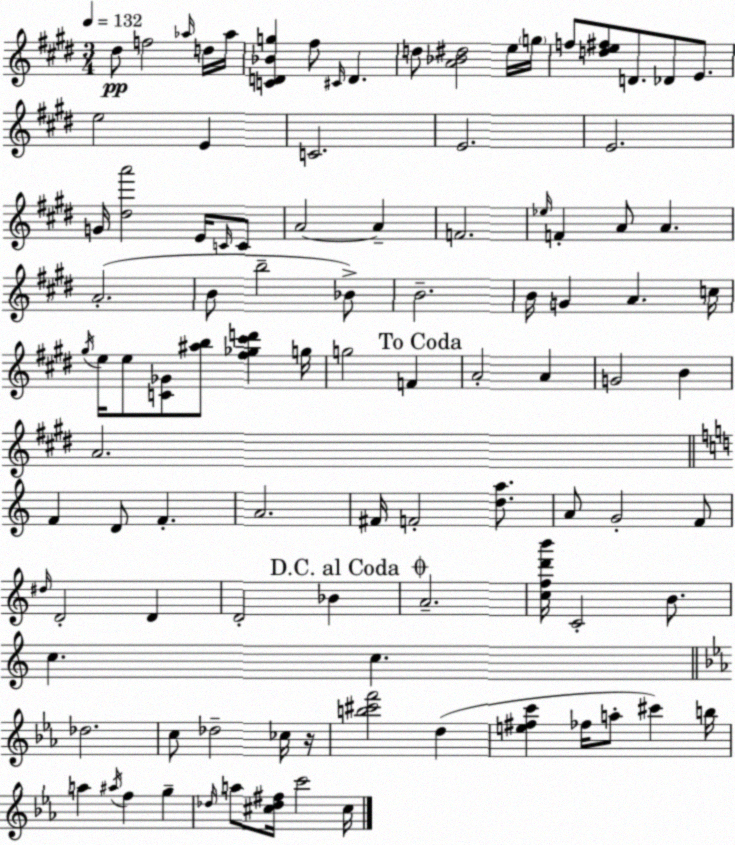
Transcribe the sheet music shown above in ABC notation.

X:1
T:
M:3/4
L:1/8
Q:1/4=132
K:E
!pp!d =f4 {_a/2} =d/2 _a/2 | [=C=D_B=g]2 f {^C/2} =D3 | =d [A_B^d]4 e/2 =g/2 | =f [=de^f] =D3/2 _D E3/2 |
e4 E2 | =C6 | E6 | E6 |
=G/2 [da']4 E/2 {=C/2} =C | A4- !tenuto!A2 | =F6 | {_e/2} .=F2 A A3 |
(.A6 | B !tenuto!b4 !accent!_B) | !tenuto!B6 | B/2 =G2 A3 =c/2 |
{/g/2} e/2 e [=C_G] [^ab] [f_g^c'=d']2 =g/2 | =g4 =F2 "^To Coda"| .A4 A2 | =G4 B2 |
A6 ||
K:C
F2 D .F3 | A6 | ^F/2 .=F4 [da]3/2 | A .G4 F |
{^d/2} .=D4 =D2 | .D4 _B2 "^D.C. al Coda"| !coda!!tenuto!A6 | [cfd'b']/2 .C4 B3/2 |
c3 c3 ||
K:Eb
_d6 | c !tenuto!_d4 _c/2 z/2 | [=b^c'f']4 (d2 | [=e^fc']2 _f/2 .=a ^c'2) =b/2 |
=a2 {/^a/2} f2 !tenuto!g2 | {_d/2} =a [^c_d^f]/2 =c'4 ^c/2 |]